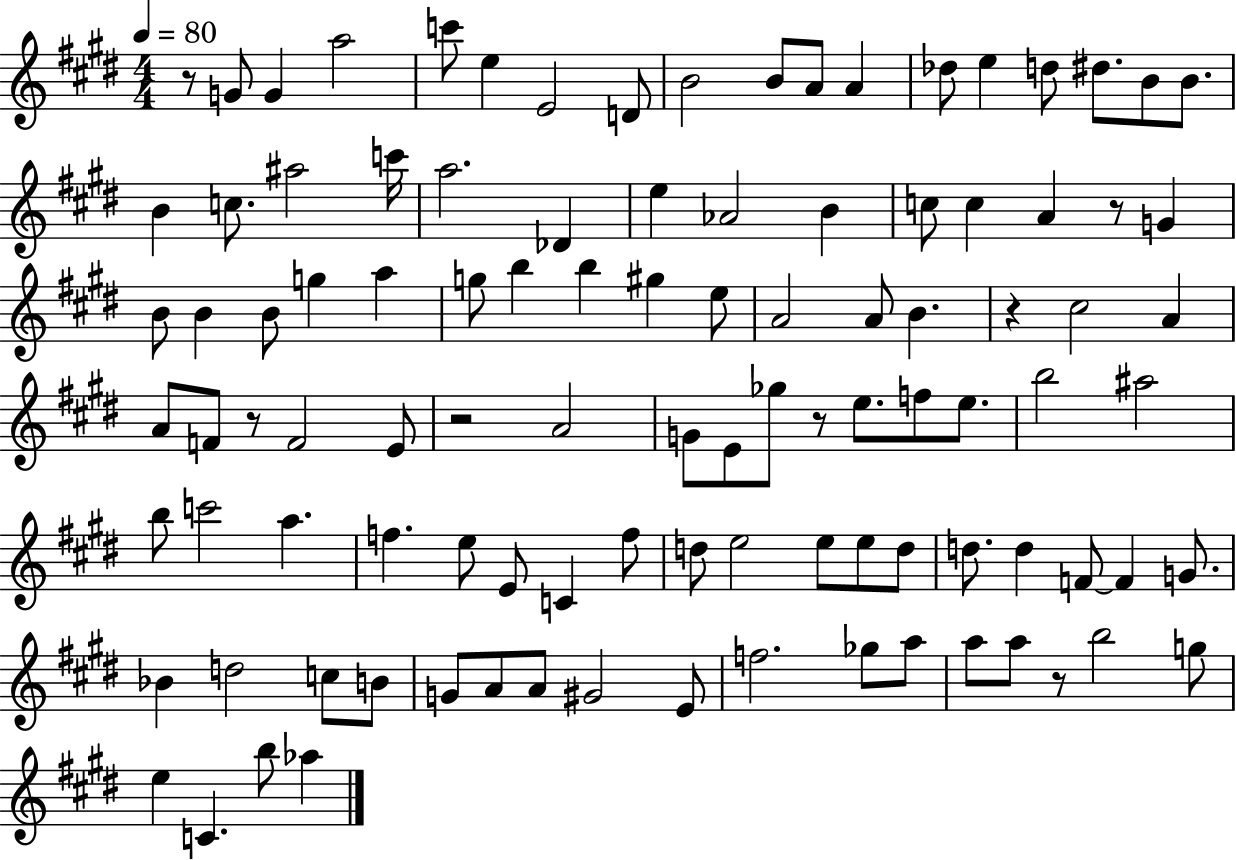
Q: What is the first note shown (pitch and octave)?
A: G4